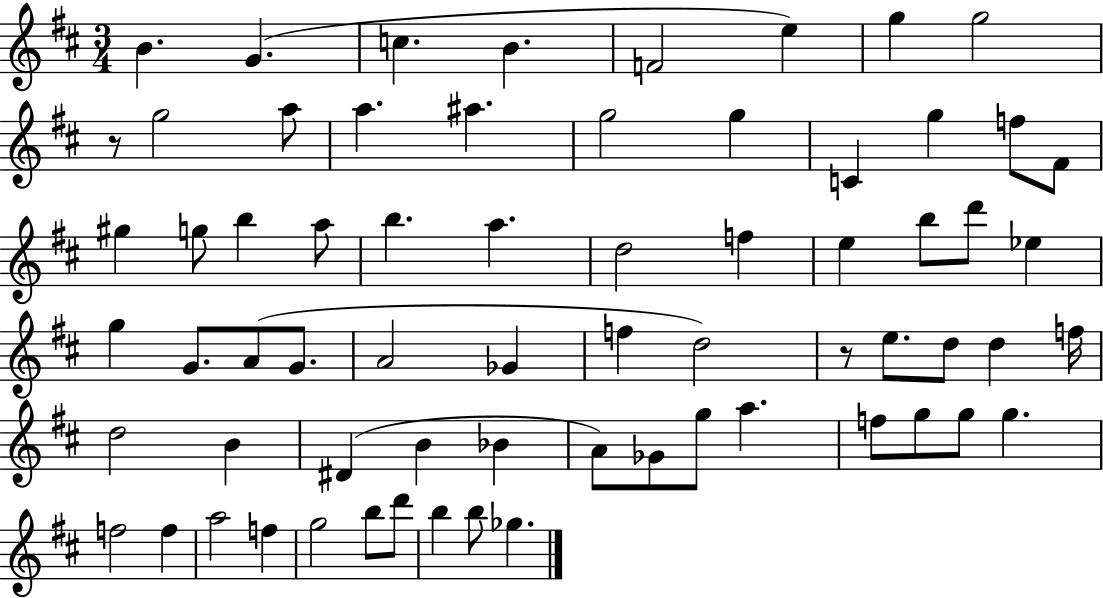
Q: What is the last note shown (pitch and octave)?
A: Gb5